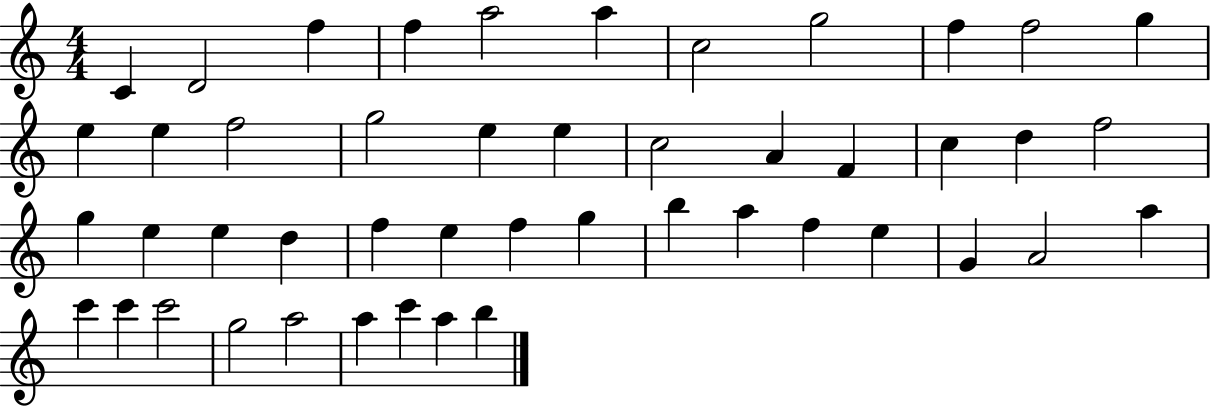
X:1
T:
M:4/4
L:1/8
K:C
C2 D4 f2 | f2 a4 a2 | c4 g4 | f2 f4 g2 |
e2 e2 f4 | g4 e2 e2 | c4 A2 F2 | c2 d2 f4 |
g2 e2 e2 d2 | f2 e2 f2 g2 | b2 a2 f2 e2 | G2 A4 a2 |
c'2 c'2 c'4 | g4 a4 | a2 c'2 a2 b2 |]